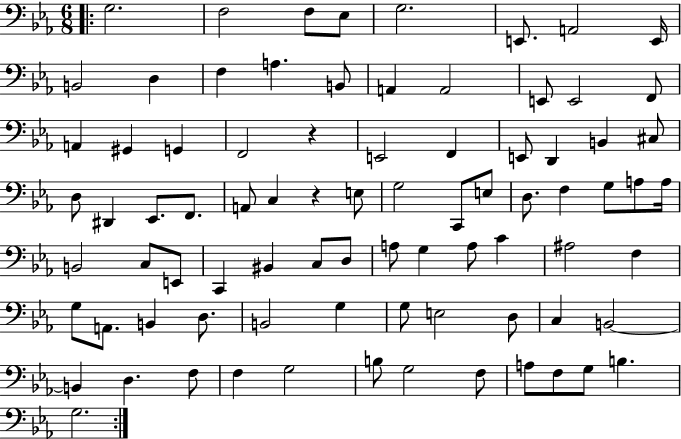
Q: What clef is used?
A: bass